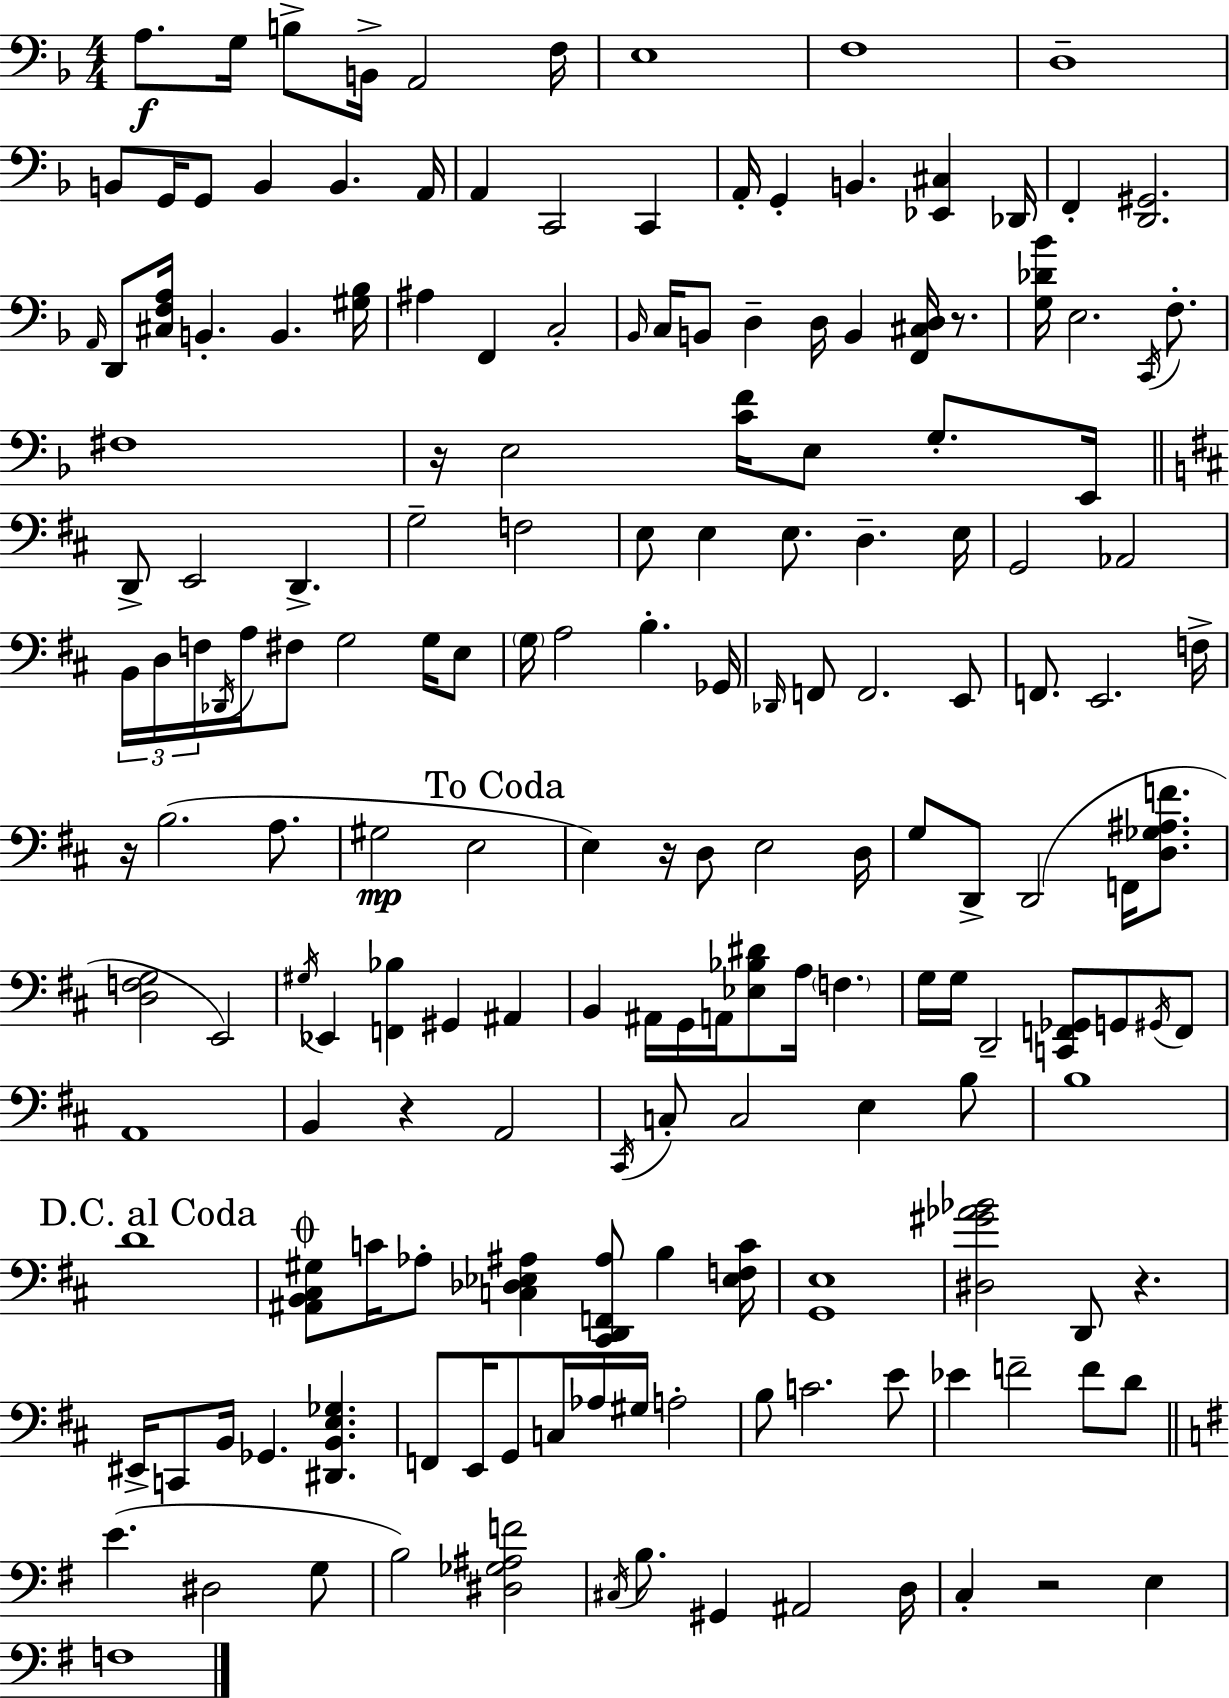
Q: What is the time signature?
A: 4/4